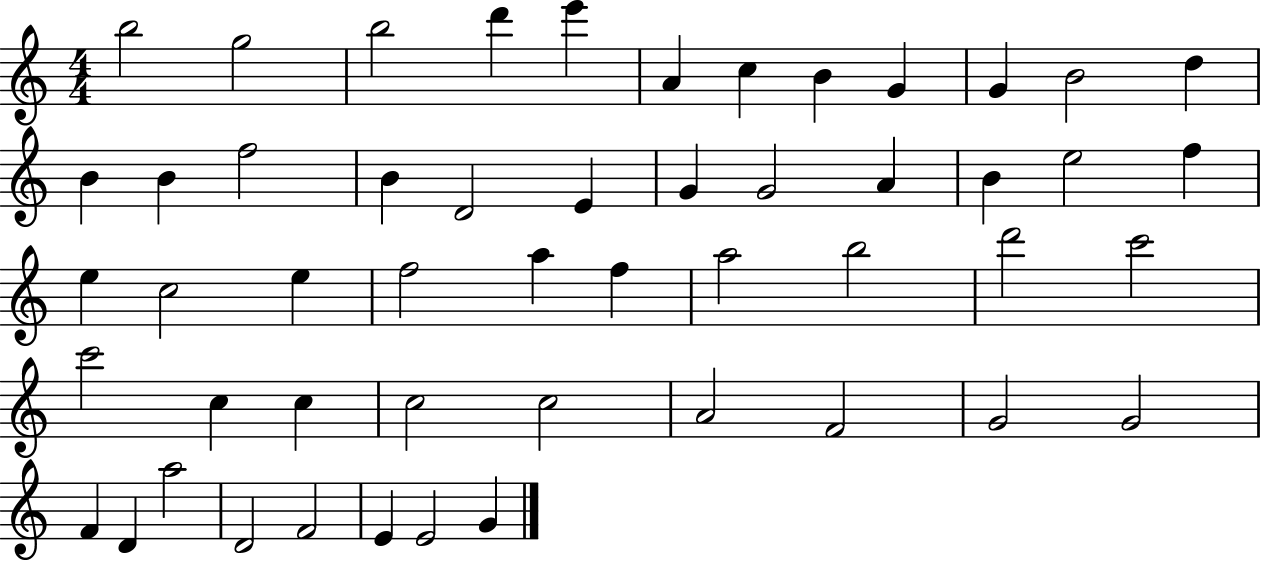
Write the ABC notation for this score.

X:1
T:
M:4/4
L:1/8
K:C
b4 g4 | b4 d'2 e'2 | A2 c2 B2 G2 | G2 B4 d2 |
B2 B2 f4 | B2 D4 E2 | G2 G4 A2 | B2 e4 f2 |
e2 c4 e2 | f4 a2 f2 | a4 b4 | d'4 c'4 |
c'4 c2 c2 | c4 c4 | A4 F4 | G4 G4 |
F2 D2 a4 | D4 F4 | E2 E4 G2 |]